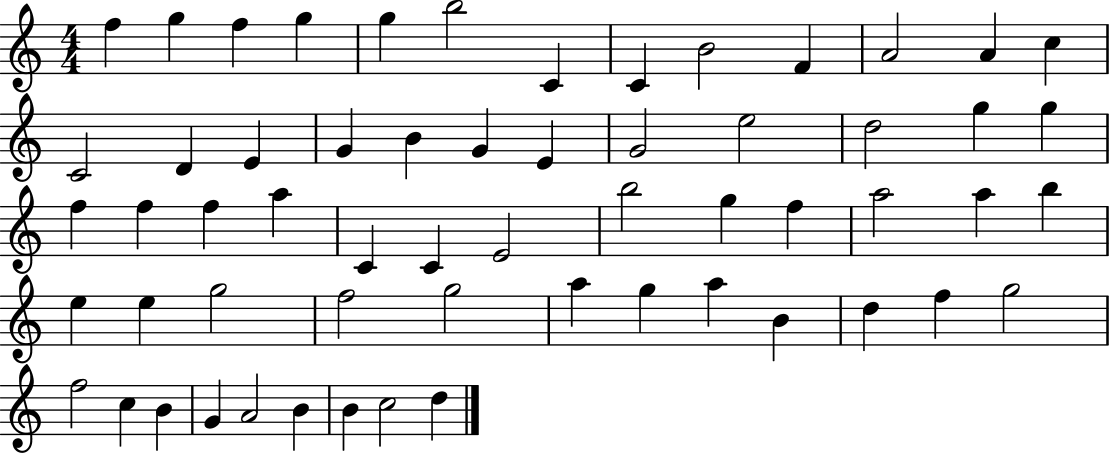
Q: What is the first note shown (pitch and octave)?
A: F5